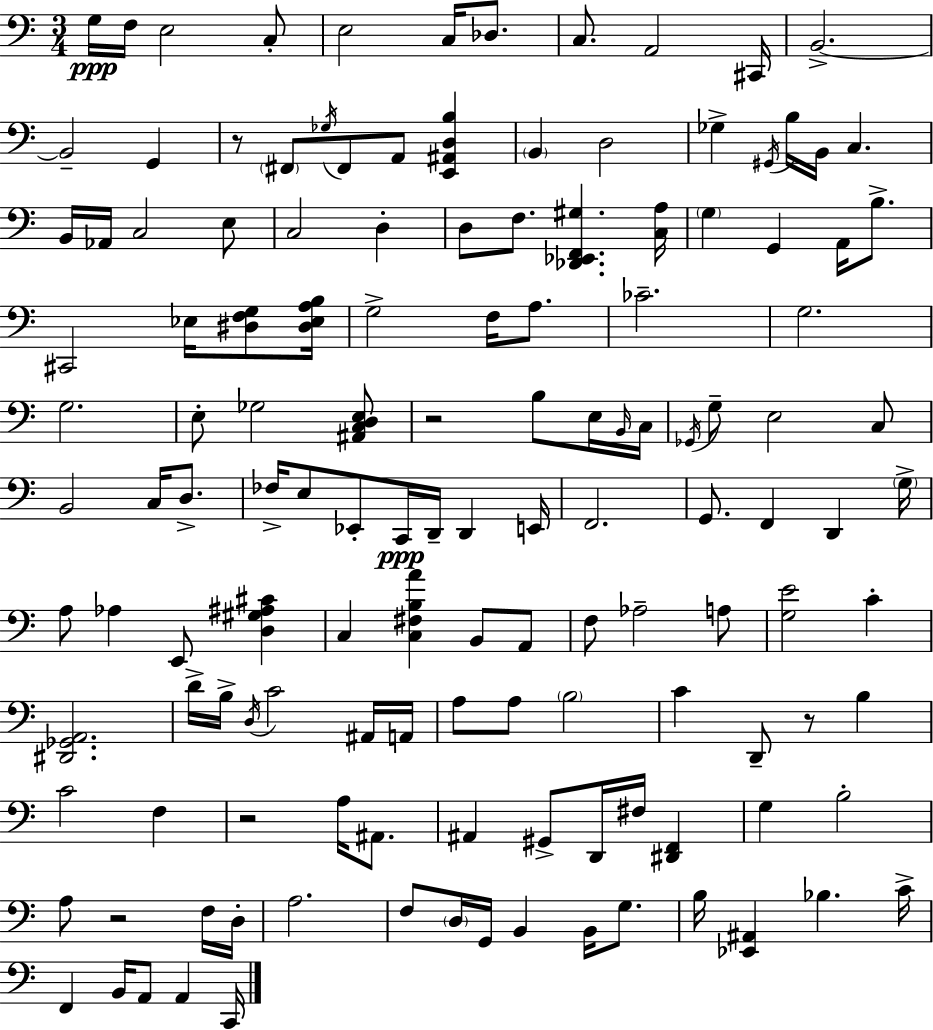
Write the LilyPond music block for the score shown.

{
  \clef bass
  \numericTimeSignature
  \time 3/4
  \key c \major
  g16\ppp f16 e2 c8-. | e2 c16 des8. | c8. a,2 cis,16 | b,2.->~ | \break b,2-- g,4 | r8 \parenthesize fis,8 \acciaccatura { ges16 } fis,8 a,8 <e, ais, d b>4 | \parenthesize b,4 d2 | ges4-> \acciaccatura { gis,16 } b16 b,16 c4. | \break b,16 aes,16 c2 e8 | c2 d4-. | d8 f8. <des, ees, f, gis>4. <c a>16 | \parenthesize g4 g,4 a,16 b8.-> | \break cis,2 ees16 <dis f g>8 <dis ees a b>16 | g2-> f16 a8. | ces'2.-- | g2. | \break g2. | e8-. ges2 <ais, c d e>8 | r2 b8 e16 \grace { b,16 } c16 | \acciaccatura { ges,16 } g8-- e2 c8 | \break b,2 c16 d8.-> | fes16-> e8 ees,8-. c,16\ppp d,16-- d,4 e,16 | f,2. | g,8. f,4 d,4 \parenthesize g16-> | \break a8 aes4 e,8 <d gis ais cis'>4 | c4 <c fis b a'>4 b,8 a,8 | f8 aes2-- a8 | <g e'>2 c'4-. | \break <dis, ges, a,>2. | d'16-> b16-> \acciaccatura { d16 } c'2 ais,16 a,16 | a8 a8 \parenthesize b2 | c'4 d,8-- r8 b4 | \break c'2 f4 | r2 a16 ais,8. | ais,4 gis,8-> d,16 fis16 <dis, f,>4 | g4 b2-. | \break a8 r2 f16 d16-. | a2. | f8 \parenthesize d16 g,16 b,4 b,16 g8. | b16 <ees, ais,>4 bes4. c'16-> | \break f,4 b,16 a,8 a,4 c,16 | \bar "|."
}